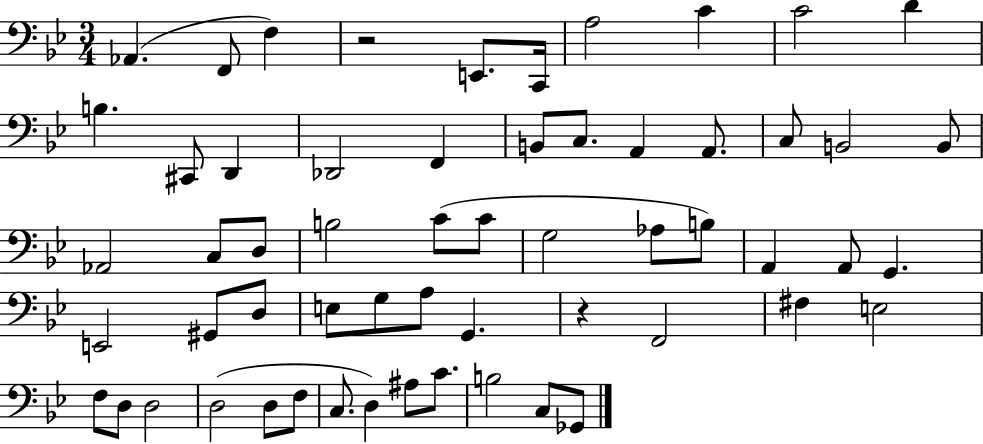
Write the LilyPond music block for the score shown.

{
  \clef bass
  \numericTimeSignature
  \time 3/4
  \key bes \major
  aes,4.( f,8 f4) | r2 e,8. c,16 | a2 c'4 | c'2 d'4 | \break b4. cis,8 d,4 | des,2 f,4 | b,8 c8. a,4 a,8. | c8 b,2 b,8 | \break aes,2 c8 d8 | b2 c'8( c'8 | g2 aes8 b8) | a,4 a,8 g,4. | \break e,2 gis,8 d8 | e8 g8 a8 g,4. | r4 f,2 | fis4 e2 | \break f8 d8 d2 | d2( d8 f8 | c8. d4) ais8 c'8. | b2 c8 ges,8 | \break \bar "|."
}